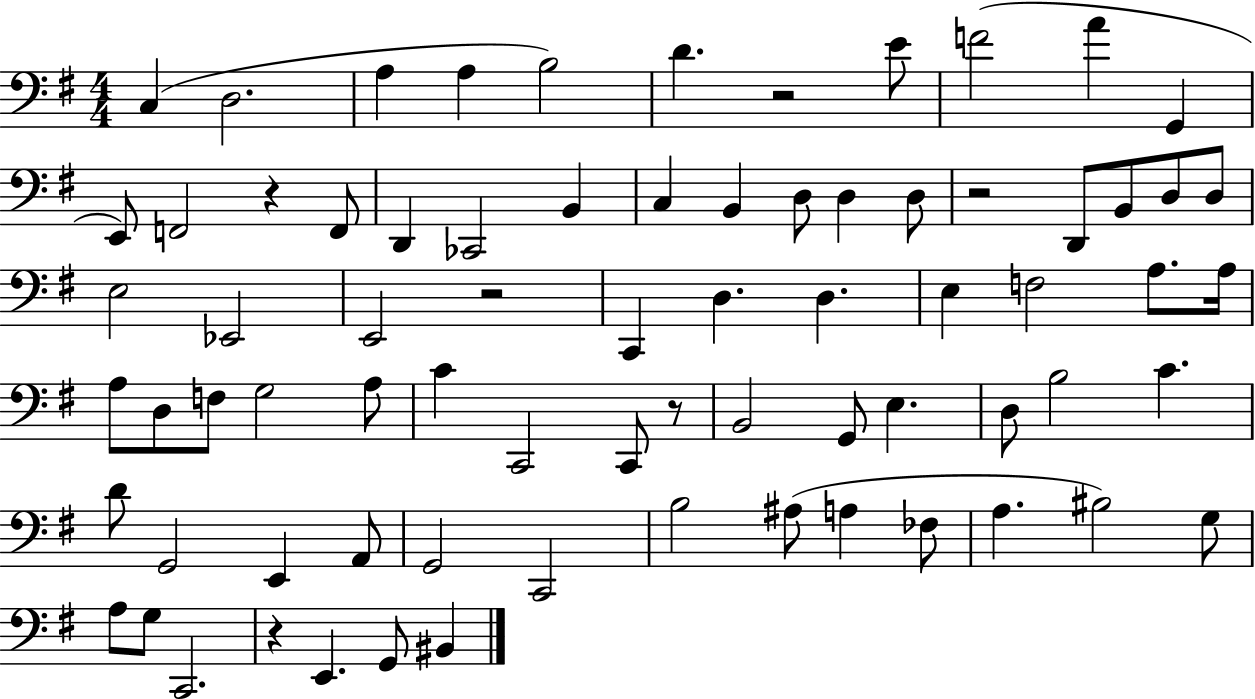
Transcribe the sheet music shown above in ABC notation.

X:1
T:
M:4/4
L:1/8
K:G clef=bass
(C,2 D,6 | A,2 A,2 B,4) | D3 z4 E | (=F4 A2 G,,2 |
E,,) =F,,4 z2 =F,, | D,,2 _C,,4 B,,2 | C,2 B,,2 D, D,2 D, | z4 D,, B,, D, D, |
E,4 _E,,4 | E,,4 z4 | C,,2 D,3 D,3 | E,2 =F,4 A,3/2 A,/2 |
A, D, =F, G,4 A, | C2 C,,4 C,, z | B,,4 G,, E,3 | D, B,4 C3 |
D G,,4 E,,2 A,, | G,,4 C,,4 | B,4 (^A, =A,2 _F, | A,3 ^B,4) G, |
A, G, C,,6 | z2 E,,3 G,, ^B,,2 |]